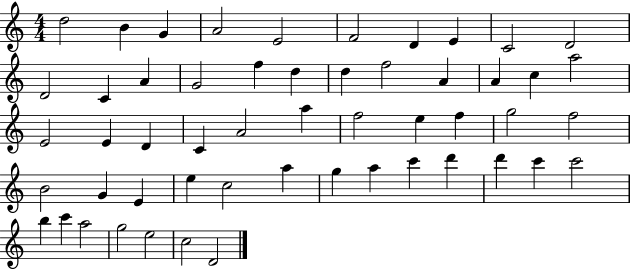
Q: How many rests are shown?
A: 0